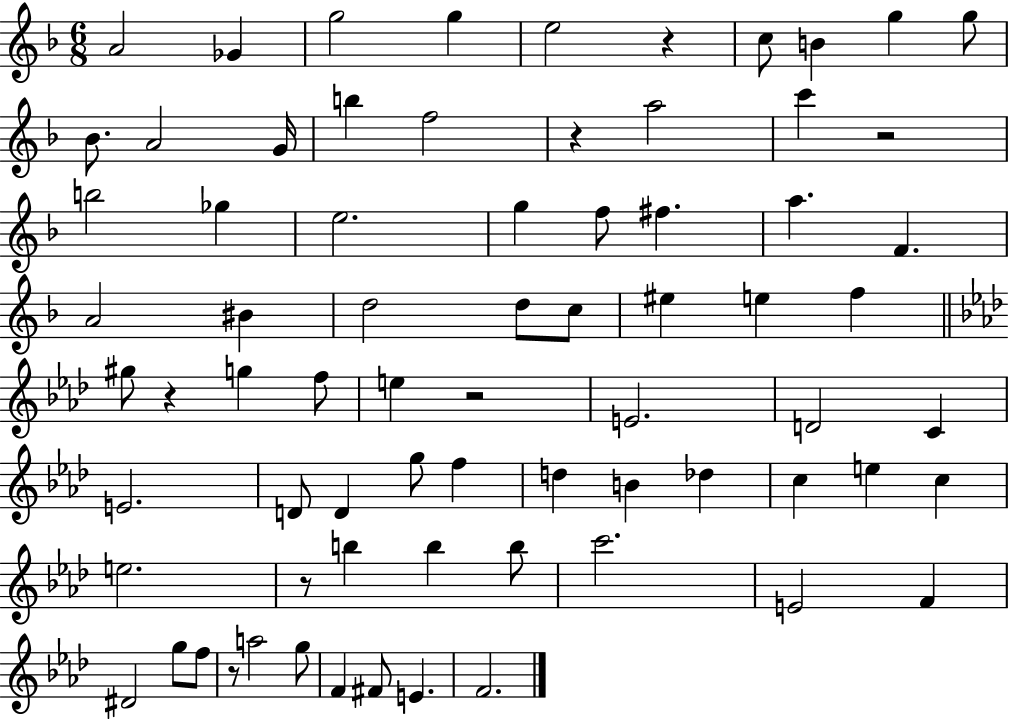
X:1
T:
M:6/8
L:1/8
K:F
A4 _G2 | g4 g2 | e4 z2 | c =B2 g2 g |
B3/2 A4 G/2 | =b2 f4 | z2 a4 | c'2 z4 |
=b4 _g2 | e6 | g2 f ^f3 | a3 F3 |
A4 ^B2 | d4 d c | ^e2 =e2 f2 ||
K:Fm
^g z2 =g2 f | =e2 z4 | =E6 | =D4 C2 |
=E6 | =D =D2 g f2 | =d2 =B2 _d2 | c2 =e2 c2 |
=e6 | z =b2 =b2 =b | c'6 | =E4 F2 |
^D4 g f | z =a4 g | F2 ^F =E3 | F6 |]